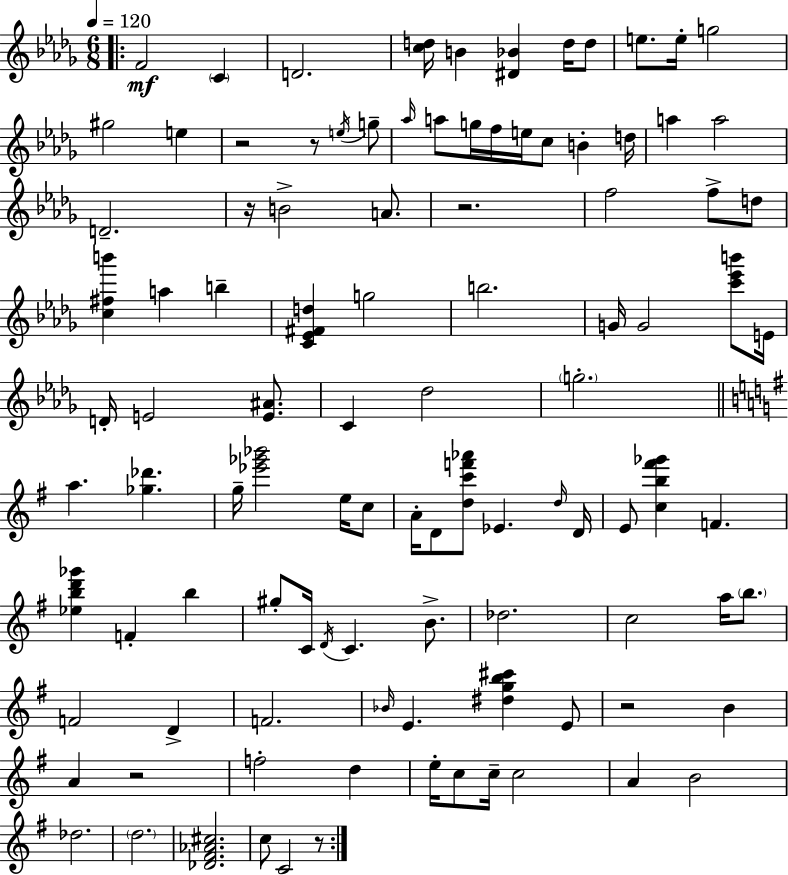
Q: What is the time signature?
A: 6/8